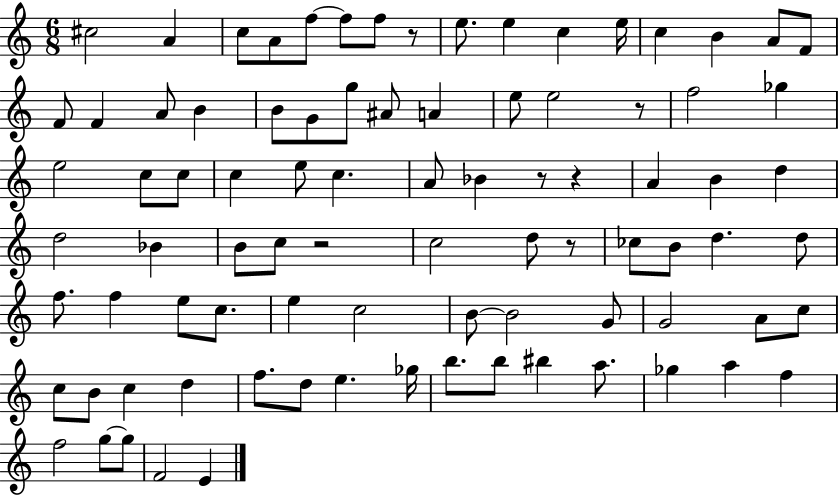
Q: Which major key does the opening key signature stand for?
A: C major